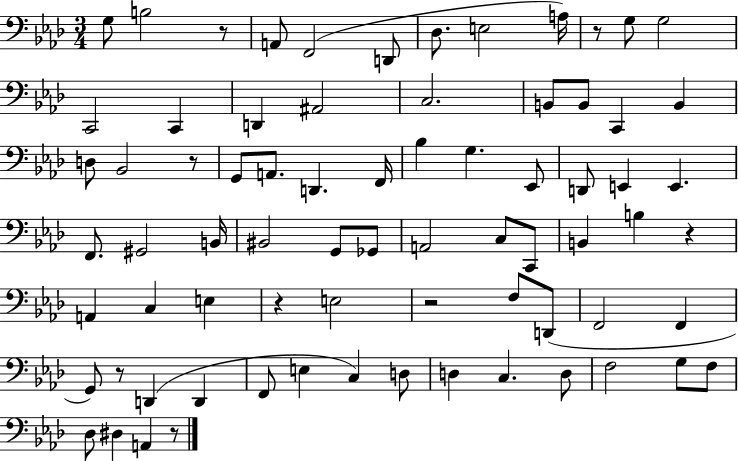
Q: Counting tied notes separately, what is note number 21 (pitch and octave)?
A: Bb2